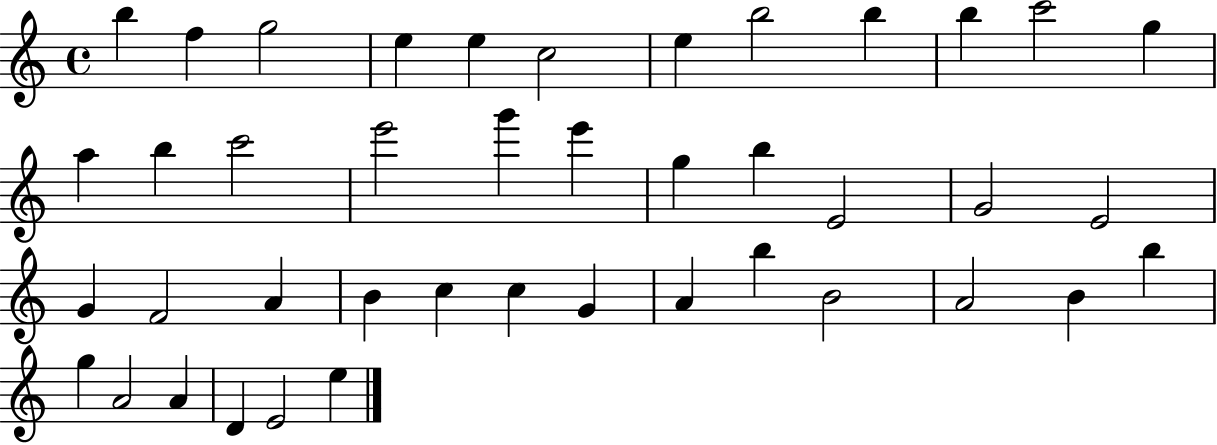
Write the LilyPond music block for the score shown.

{
  \clef treble
  \time 4/4
  \defaultTimeSignature
  \key c \major
  b''4 f''4 g''2 | e''4 e''4 c''2 | e''4 b''2 b''4 | b''4 c'''2 g''4 | \break a''4 b''4 c'''2 | e'''2 g'''4 e'''4 | g''4 b''4 e'2 | g'2 e'2 | \break g'4 f'2 a'4 | b'4 c''4 c''4 g'4 | a'4 b''4 b'2 | a'2 b'4 b''4 | \break g''4 a'2 a'4 | d'4 e'2 e''4 | \bar "|."
}